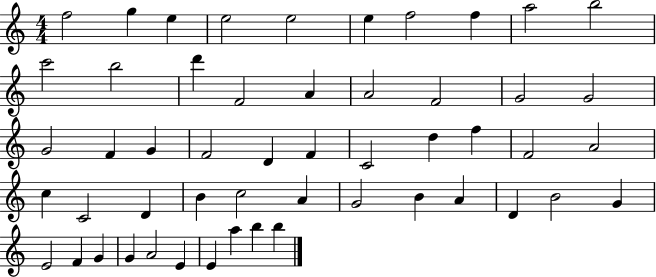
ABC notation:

X:1
T:
M:4/4
L:1/8
K:C
f4 g2 e2 | e4 e4 | e2 f4 f2 | a4 b4 |
c'4 b4 | d'2 F4 A2 | A4 F4 | G4 G4 |
G4 F2 G2 | F4 D2 F2 | C4 d2 f2 | F4 A4 |
c2 C4 D2 | B2 c4 A2 | G4 B2 A2 | D2 B4 G2 |
E4 F2 G2 | G2 A4 E2 | E2 a2 b2 b2 |]